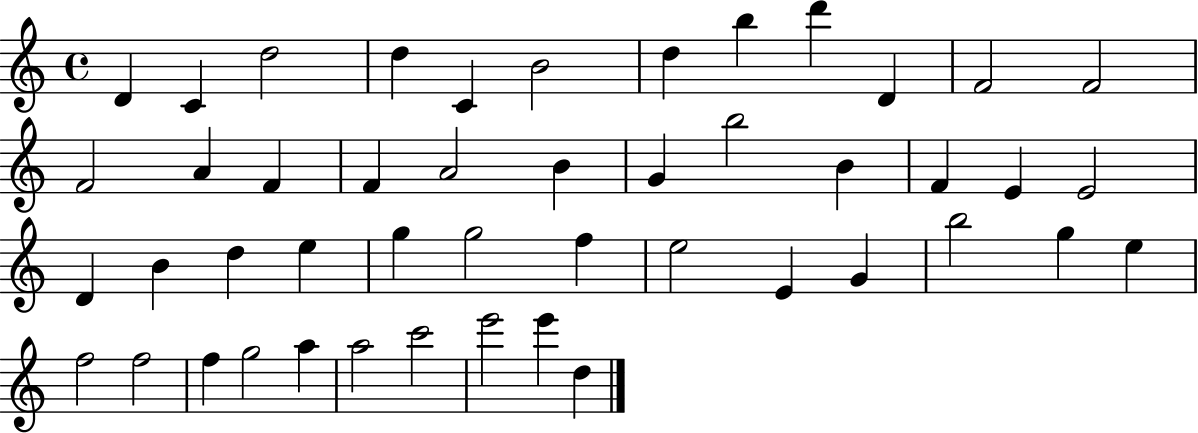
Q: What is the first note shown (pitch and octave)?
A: D4